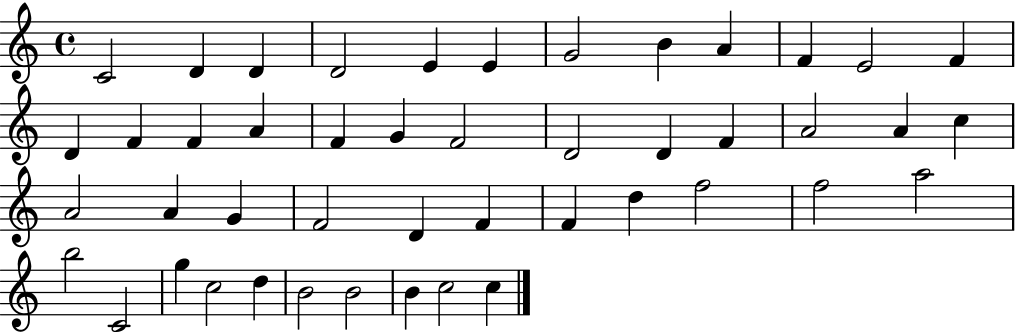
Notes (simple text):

C4/h D4/q D4/q D4/h E4/q E4/q G4/h B4/q A4/q F4/q E4/h F4/q D4/q F4/q F4/q A4/q F4/q G4/q F4/h D4/h D4/q F4/q A4/h A4/q C5/q A4/h A4/q G4/q F4/h D4/q F4/q F4/q D5/q F5/h F5/h A5/h B5/h C4/h G5/q C5/h D5/q B4/h B4/h B4/q C5/h C5/q